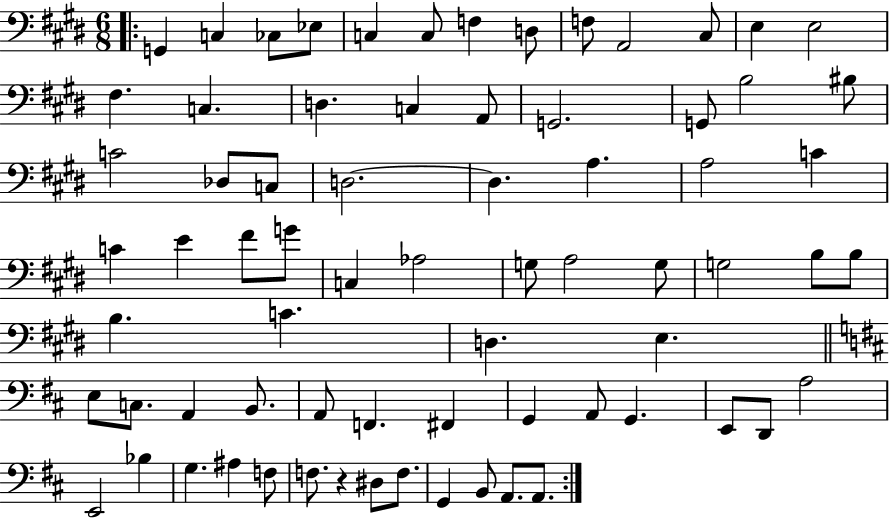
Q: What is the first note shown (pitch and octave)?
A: G2